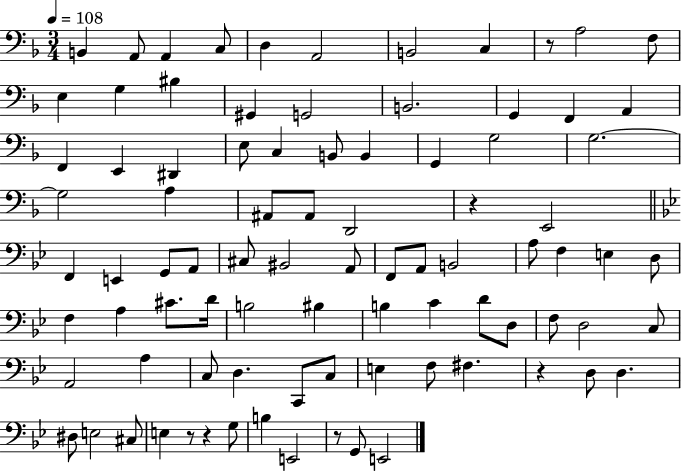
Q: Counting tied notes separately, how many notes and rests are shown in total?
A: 88